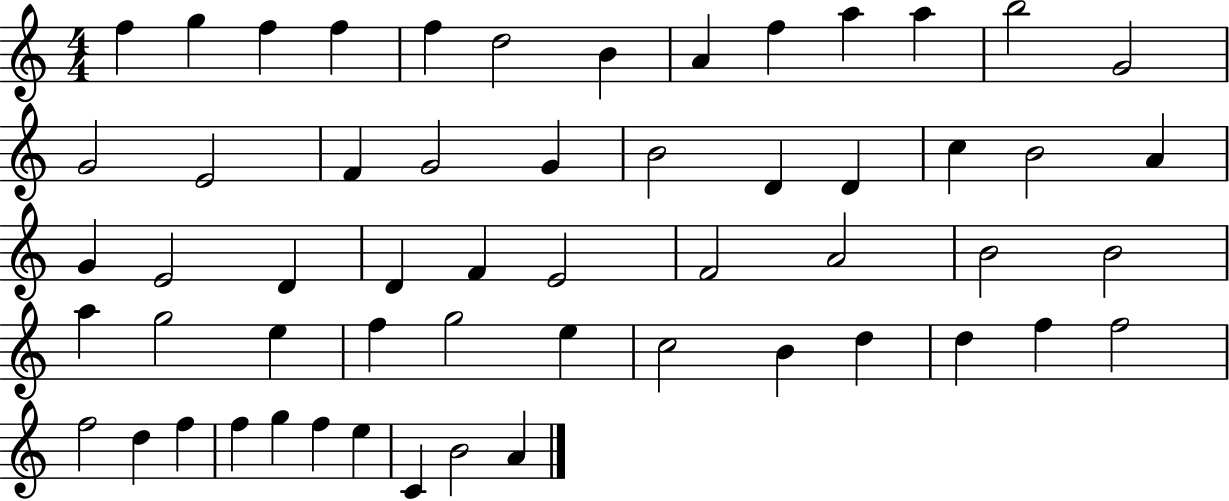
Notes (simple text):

F5/q G5/q F5/q F5/q F5/q D5/h B4/q A4/q F5/q A5/q A5/q B5/h G4/h G4/h E4/h F4/q G4/h G4/q B4/h D4/q D4/q C5/q B4/h A4/q G4/q E4/h D4/q D4/q F4/q E4/h F4/h A4/h B4/h B4/h A5/q G5/h E5/q F5/q G5/h E5/q C5/h B4/q D5/q D5/q F5/q F5/h F5/h D5/q F5/q F5/q G5/q F5/q E5/q C4/q B4/h A4/q